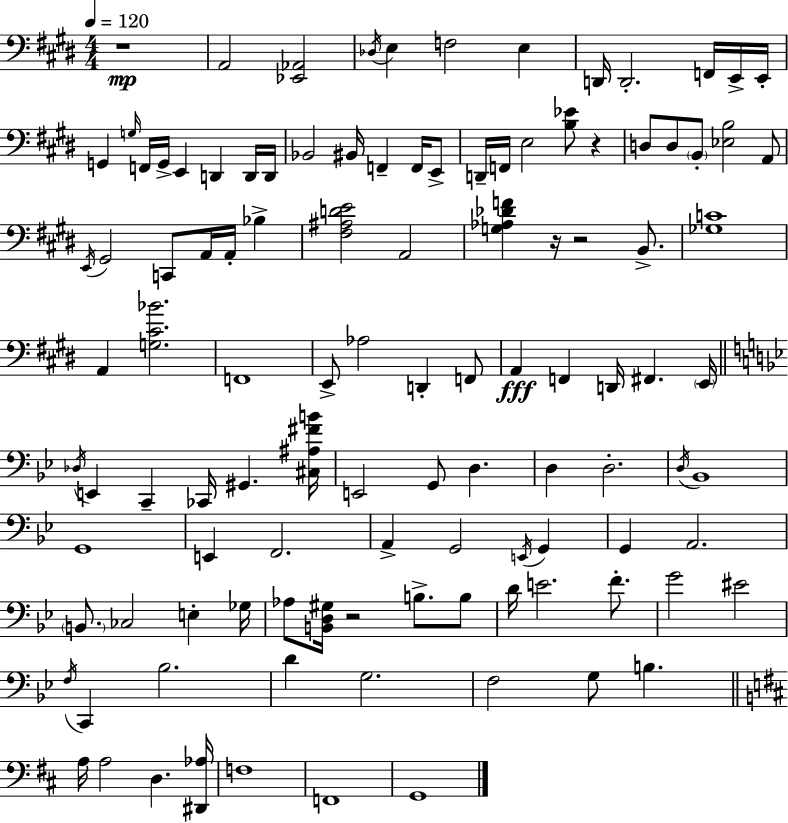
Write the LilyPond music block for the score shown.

{
  \clef bass
  \numericTimeSignature
  \time 4/4
  \key e \major
  \tempo 4 = 120
  r1\mp | a,2 <ees, aes,>2 | \acciaccatura { des16 } e4 f2 e4 | d,16 d,2.-. f,16 e,16-> e,16-. | \break g,4 \grace { g16 } f,16 g,16-> e,4 d,4 d,16 d,16 | bes,2 bis,16 f,4-- f,16 e,8-> | d,16-- f,16 e2 <b ees'>8 r4 | d8 d8 \parenthesize b,8-. <ees b>2 a,8 | \break \acciaccatura { e,16 } gis,2 c,8 a,16 a,16-. bes4-> | <fis ais d' e'>2 a,2 | <g aes des' f'>4 r16 r2 b,8.-> | <ges c'>1 | \break a,4 <g cis' bes'>2. | f,1 | e,8-> aes2 d,4-. f,8 | a,4\fff f,4 d,16 fis,4. \parenthesize e,16 | \break \bar "||" \break \key bes \major \acciaccatura { des16 } e,4 c,4-- ces,16 gis,4. <cis ais fis' b'>16 | e,2 g,8 d4. | d4 d2.-. | \acciaccatura { d16 } bes,1 | \break g,1 | e,4 f,2. | a,4-> g,2 \acciaccatura { e,16 } g,4 | g,4 a,2. | \break \parenthesize b,8. ces2 e4-. ges16 | aes8 <b, d gis>16 r2 b8.-> b8 | d'16 e'2. f'8.-. | g'2 eis'2 | \break \acciaccatura { f16 } c,4 bes2. | d'4 g2. | f2 g8 b4. | \bar "||" \break \key b \minor a16 a2 d4. <dis, aes>16 | f1 | f,1 | g,1 | \break \bar "|."
}